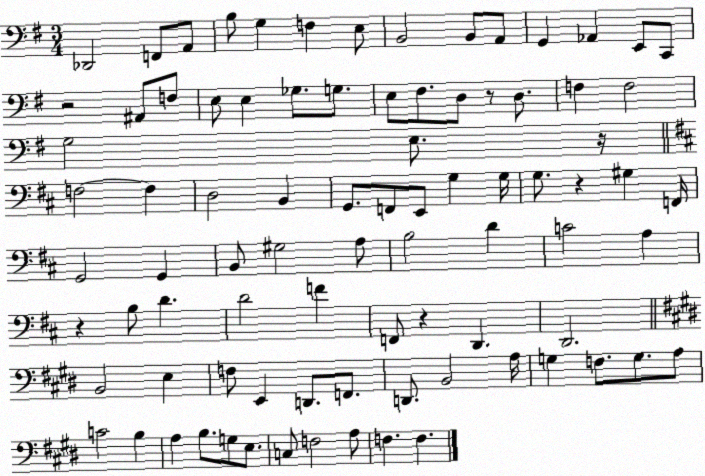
X:1
T:
M:3/4
L:1/8
K:G clef=bass
_D,,4 =F,, A,, | B, G,2 =F,2 E, | B,,4 B,, A,, | G,,2 _A,,2 E,, C,, |
z4 ^A,, =F, | E, E,2 _G,3/2 =G,3/2 | E, F,3/2 D, z D,3/2 | =F,2 =F,4 |
G,4 E,3/2 z/2 ||
K:D clef=bass
=F,4- =F,2 | D,4 B,,2 | G,,3/2 =F,, E,, G,2 G,/2 | G,3/2 z2 ^G,2 =F,,/2 |
G,,4 G,,2 | B,, ^G,4 A, | B,4 D2 | =C4 A,2 |
z2 B, D3 | D4 =F2 | =F,, z2 D,,3 | D,,6 ||
K:E clef=bass
B,,4 E,2 | =F, E,,2 =D,,3/2 =F,,3/2 | =D,,3/2 B,,4 A,/2 | =G,2 =F,3/2 =G,3/2 A, |
=C4 B,2 | A,2 B,3/2 =G, E,3/2 | =C, =F,4 A, | =F,3 =F,3 |]